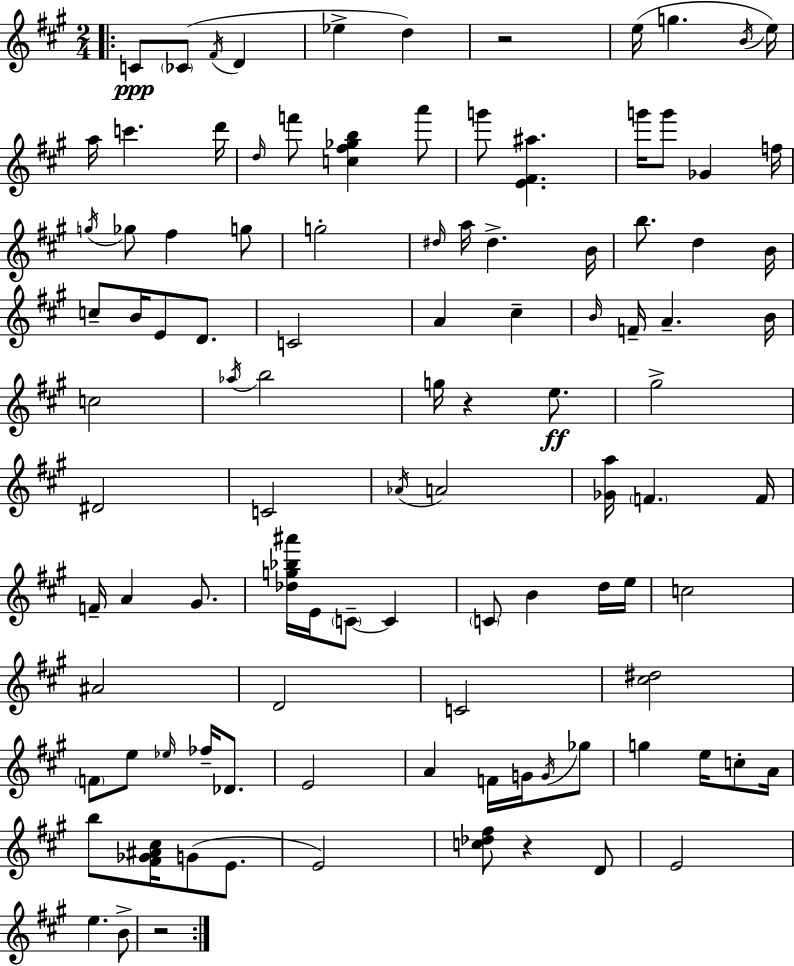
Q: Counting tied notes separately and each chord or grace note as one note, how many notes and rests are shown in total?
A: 104